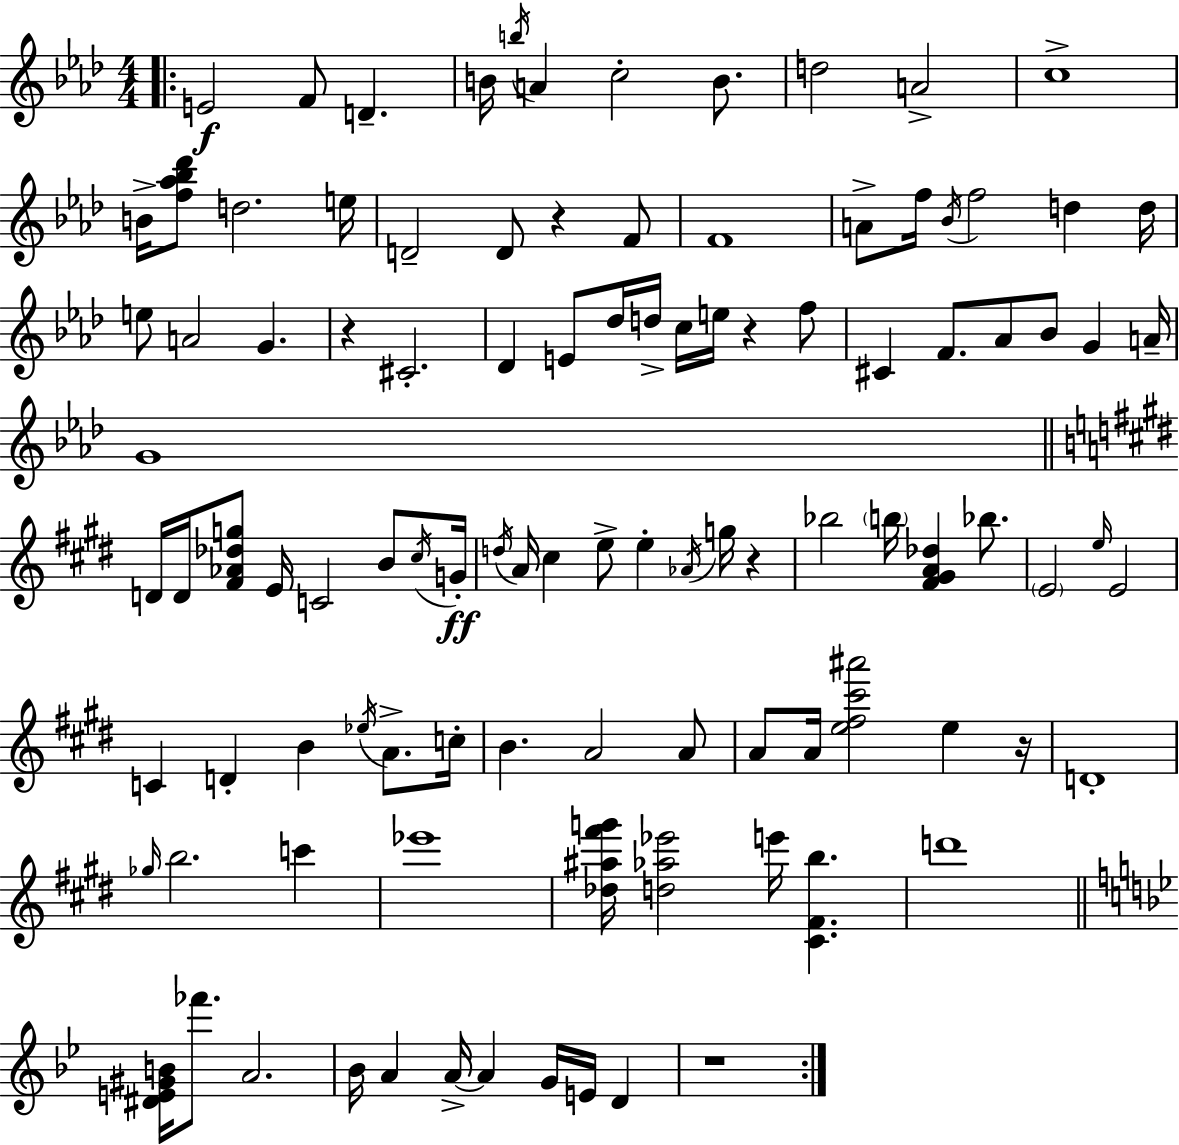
{
  \clef treble
  \numericTimeSignature
  \time 4/4
  \key f \minor
  \repeat volta 2 { \bar ".|:" e'2\f f'8 d'4.-- | b'16 \acciaccatura { b''16 } a'4 c''2-. b'8. | d''2 a'2-> | c''1-> | \break b'16-> <f'' aes'' bes'' des'''>8 d''2. e''16 | d'2-- d'8 r4 f'8 | f'1 | a'8-> f''16 \acciaccatura { bes'16 } f''2 d''4 d''16 | \break e''8 a'2 g'4. | r4 cis'2.-. | des'4 e'8 des''16 d''16-> c''16 e''16 r4 f''8 | cis'4 f'8. aes'8 bes'8 g'4 a'16-- | \break g'1 | \bar "||" \break \key e \major d'16 d'16 <fis' aes' des'' g''>8 e'16 c'2 b'8 \acciaccatura { cis''16 }\ff g'16-. | \acciaccatura { d''16 } a'16 cis''4 e''8-> e''4-. \acciaccatura { aes'16 } g''16 r4 | bes''2 \parenthesize b''16 <fis' gis' a' des''>4 bes''8. | \parenthesize e'2 \grace { e''16 } e'2 | \break c'4 d'4-. b'4 \acciaccatura { ees''16 } a'8.-> c''16-. | b'4. a'2 a'8 | a'8 a'16 <e'' fis'' cis''' ais'''>2 e''4 r16 | d'1-. | \break \grace { ges''16 } b''2. c'''4 | ees'''1 | <des'' ais'' fis''' g'''>16 <d'' aes'' ees'''>2 e'''16 <cis' fis' b''>4. | d'''1 | \break \bar "||" \break \key bes \major <dis' e' gis' b'>16 fes'''8. a'2. | bes'16 a'4 a'16->~ a'4 g'16 e'16 d'4 | r1 | }
}